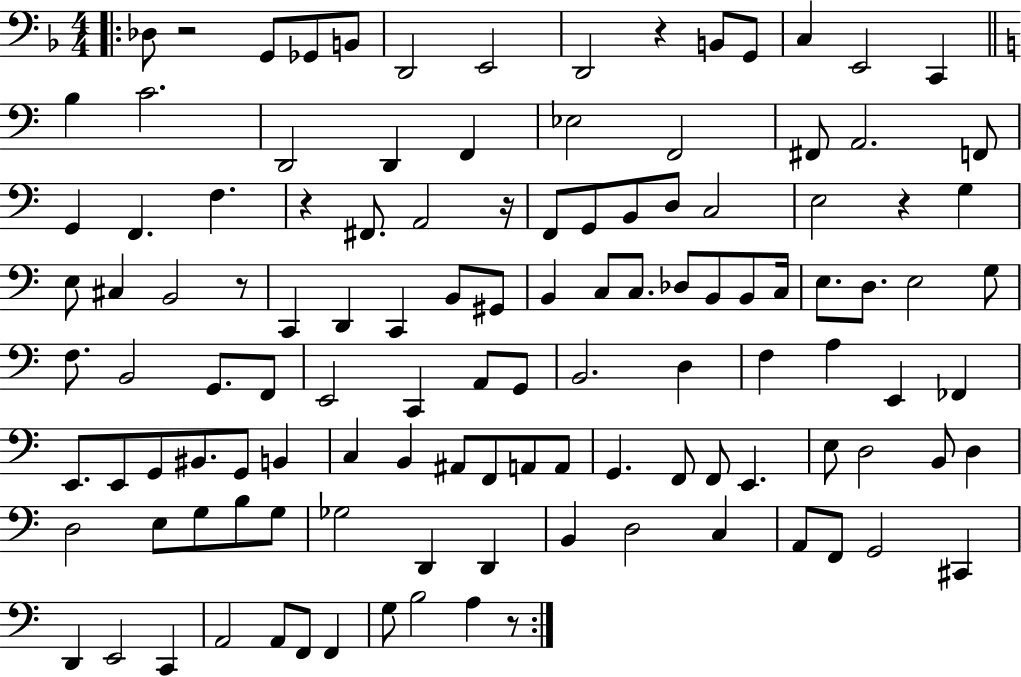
X:1
T:
M:4/4
L:1/8
K:F clef=bass
|: _D, z4 G,, _G,, =B,, | D,,4 E,,4 | D,,4 z2 =B,, G,, | C,2 E,,4 C,,2 ||
K:Am clef=bass
B,2 C6 | D,,4 D,,2 F,,2 | _E,4 F,,4 | ^F,, A,,6 =F,, |
G,,2 F,,3 F,3 | z2 ^F,,3/2 A,,4 z/2 | F,, G,, B,, D, C,4 | E,4 z2 G,2 |
E, ^C,2 B,,4 z | C,,2 D,,2 C,,2 B,, ^G,, | B,,2 C, C,3/2 _D, B,, B,, C,/2 | E,3/2 D,3/2 E,4 G, |
F,3/2 B,,4 G,,3/2 F,, | E,,4 C,,2 A,, G,, | B,,6 D,2 | F,2 A,2 E,,2 _F,,2 |
E,,3/2 E,, G,, ^B,,3/2 G,, =B,,2 | C,2 B,,2 ^A,, F,, =A,, =A,, | G,,3 F,, F,, E,,3 | E, D,4 B,, D,2 |
D,4 E, G, B, G, | _G,4 D,,2 D,,2 | B,,2 D,4 C,2 | A,, F,, G,,4 ^C,,2 |
D,,2 E,,4 C,,2 | A,,4 A,, F,, F,,2 | G, B,4 A,2 z :|